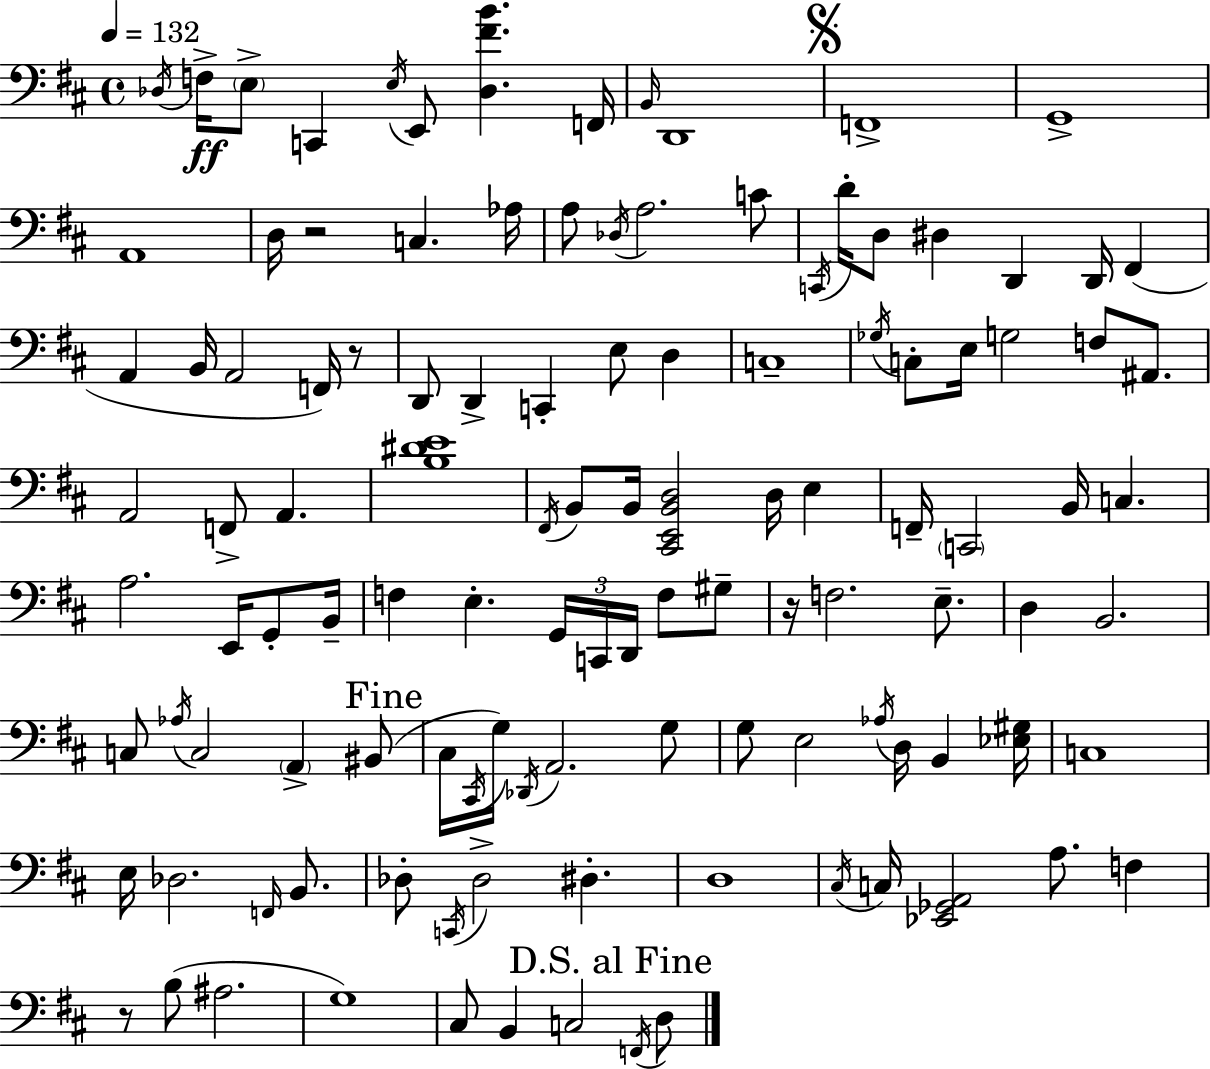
{Db3/s} F3/s E3/e C2/q {E3/s} E2/e [Db3,F#4,B4]/q. F2/s {B2/s} D2/w F2/w G2/w A2/w D3/s R/h C3/q. Ab3/s A3/e {Db3/s} A3/h. C4/e {C2/s} D4/s D3/e D#3/q D2/q D2/s F#2/q A2/q B2/s A2/h F2/s R/e D2/e D2/q C2/q E3/e D3/q C3/w {Gb3/s} C3/e E3/s G3/h F3/e A#2/e. A2/h F2/e A2/q. [B3,D#4,E4]/w {F#2/s} B2/e B2/s [C#2,E2,B2,D3]/h D3/s E3/q F2/s C2/h B2/s C3/q. A3/h. E2/s G2/e B2/s F3/q E3/q. 3(G2/s C2/s D2/s) F3/e G#3/e R/s F3/h. E3/e. D3/q B2/h. C3/e {Ab3/s} C3/h A2/q B#2/e C#3/s {C#2/s} G3/s {Db2/s} A2/h. G3/e G3/e E3/h {Ab3/s} D3/s B2/q [Eb3,G#3]/s C3/w E3/s Db3/h. {F2/s} B2/e. Db3/e {C2/s} Db3/h D#3/q. D3/w {C#3/s} C3/s [Eb2,Gb2,A2]/h A3/e. F3/q R/e B3/e A#3/h. G3/w C#3/e B2/q C3/h {F2/s} D3/e